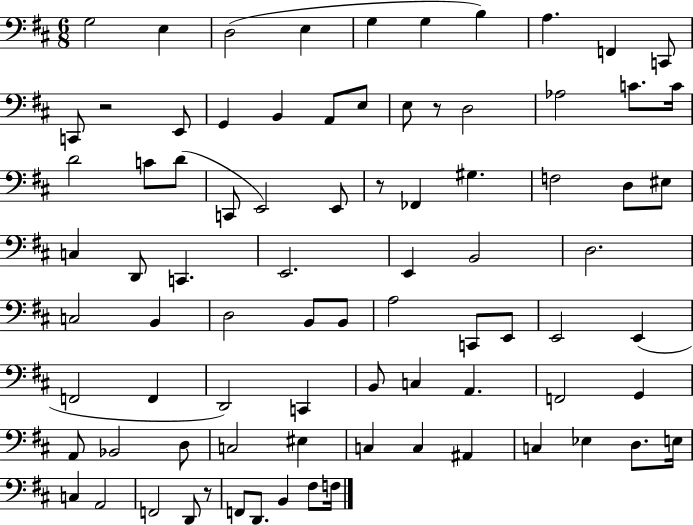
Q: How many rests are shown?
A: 4